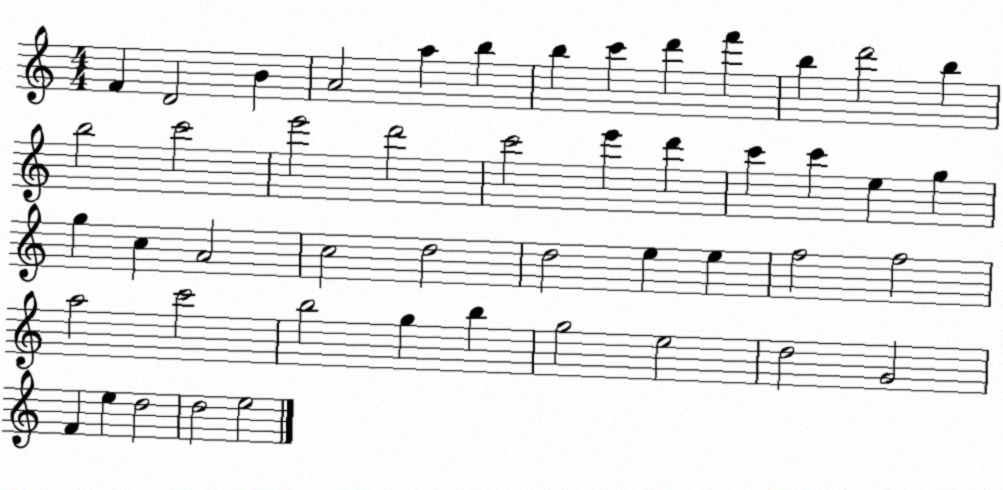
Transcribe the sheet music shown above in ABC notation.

X:1
T:
M:4/4
L:1/8
K:C
F2 D4 B2 | A4 a2 b2 | b2 c'2 d'2 f'2 | b2 d'4 b2 |
b4 c'4 | e'4 d'4 | c'4 e'2 d'2 | c'2 c'2 e2 g2 |
g2 c2 A4 | c4 d4 | d4 e2 e2 | f4 f4 |
a4 c'4 | b4 g2 b2 | g4 e4 | d4 G4 |
F2 e2 d4 | d4 e4 |]